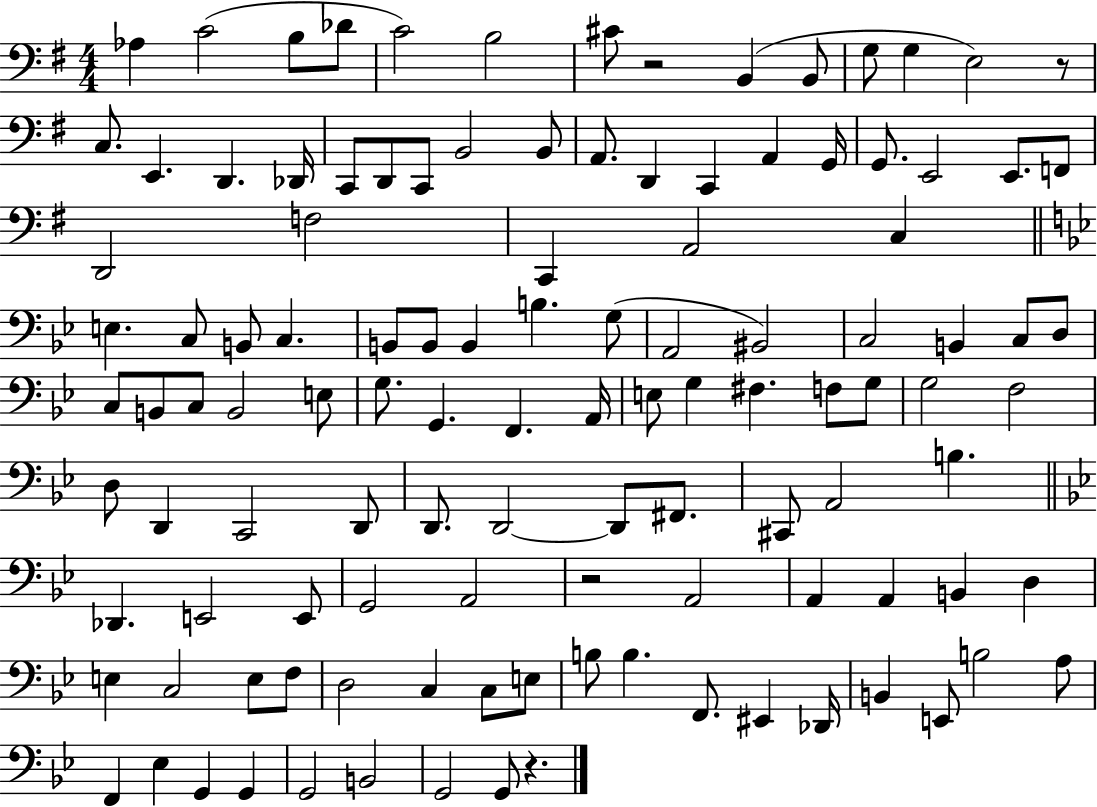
Ab3/q C4/h B3/e Db4/e C4/h B3/h C#4/e R/h B2/q B2/e G3/e G3/q E3/h R/e C3/e. E2/q. D2/q. Db2/s C2/e D2/e C2/e B2/h B2/e A2/e. D2/q C2/q A2/q G2/s G2/e. E2/h E2/e. F2/e D2/h F3/h C2/q A2/h C3/q E3/q. C3/e B2/e C3/q. B2/e B2/e B2/q B3/q. G3/e A2/h B#2/h C3/h B2/q C3/e D3/e C3/e B2/e C3/e B2/h E3/e G3/e. G2/q. F2/q. A2/s E3/e G3/q F#3/q. F3/e G3/e G3/h F3/h D3/e D2/q C2/h D2/e D2/e. D2/h D2/e F#2/e. C#2/e A2/h B3/q. Db2/q. E2/h E2/e G2/h A2/h R/h A2/h A2/q A2/q B2/q D3/q E3/q C3/h E3/e F3/e D3/h C3/q C3/e E3/e B3/e B3/q. F2/e. E#2/q Db2/s B2/q E2/e B3/h A3/e F2/q Eb3/q G2/q G2/q G2/h B2/h G2/h G2/e R/q.